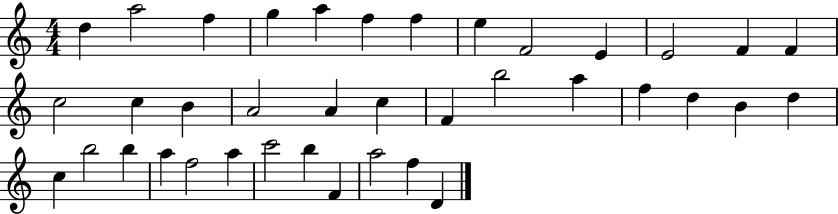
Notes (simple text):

D5/q A5/h F5/q G5/q A5/q F5/q F5/q E5/q F4/h E4/q E4/h F4/q F4/q C5/h C5/q B4/q A4/h A4/q C5/q F4/q B5/h A5/q F5/q D5/q B4/q D5/q C5/q B5/h B5/q A5/q F5/h A5/q C6/h B5/q F4/q A5/h F5/q D4/q